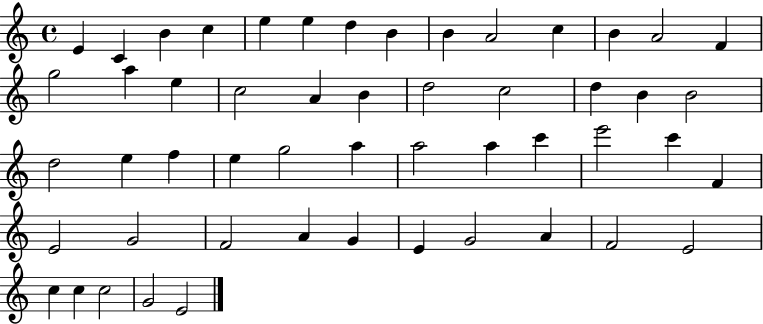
E4/q C4/q B4/q C5/q E5/q E5/q D5/q B4/q B4/q A4/h C5/q B4/q A4/h F4/q G5/h A5/q E5/q C5/h A4/q B4/q D5/h C5/h D5/q B4/q B4/h D5/h E5/q F5/q E5/q G5/h A5/q A5/h A5/q C6/q E6/h C6/q F4/q E4/h G4/h F4/h A4/q G4/q E4/q G4/h A4/q F4/h E4/h C5/q C5/q C5/h G4/h E4/h